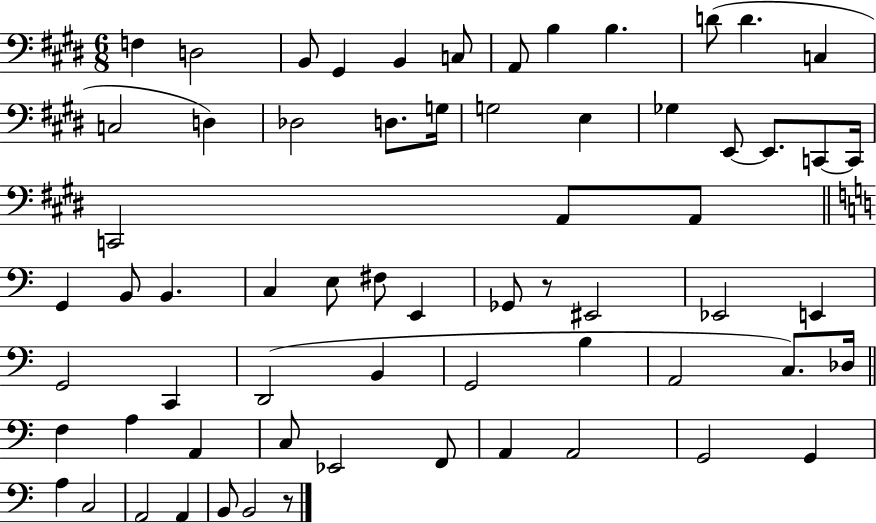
X:1
T:
M:6/8
L:1/8
K:E clef=bass
=F,2 =D,4 | B,, G,,2 B,,2 =C, | A,, B,2 B,3 | (=D =D3 =C,2 |
=C,4 =D,2) | _D,4 =D,3/2 =G,/2 | =G,4 E,2 | _G,2 E,,- E,,3/2 =C,,- =C,,/2 |
=C,,4 A,, A,, ||
K:C clef=bass
G,,2 B,, B,,3 | C,2 E, ^F, E,,2 | _G,, z ^E,,4 | _E,,4 =E,,2 |
G,,4 C,,2 | (D,,4 B,,2 | G,,4 B,2 | A,,4 C,3/2) _D,/2 ||
K:C clef=bass
F,2 A,2 A,,2 | C, _E,,4 F,, | A,,2 A,,4 | G,,4 G,,2 |
A,2 C,4 | A,,4 A,,2 | B,, B,,4 z |]